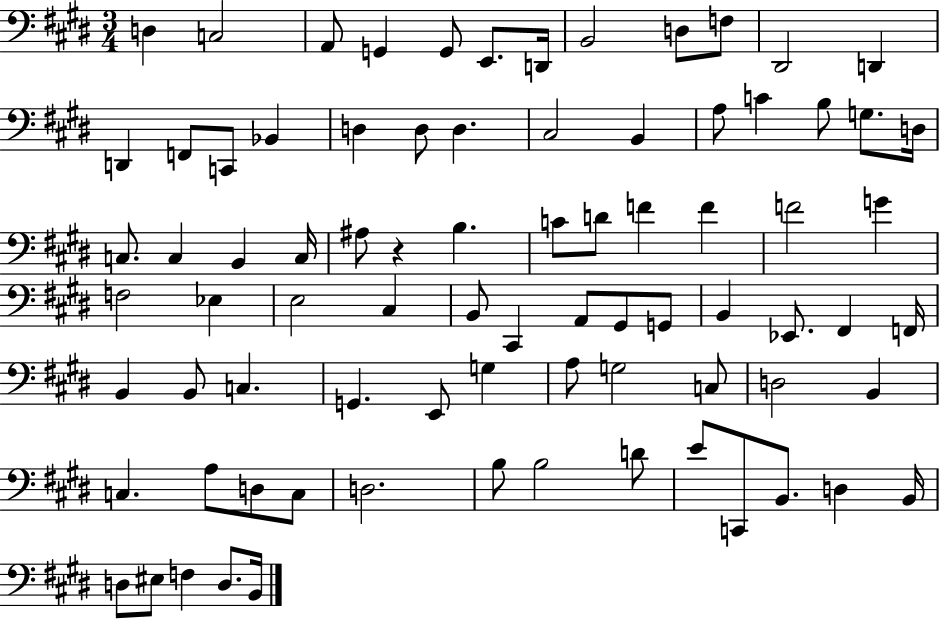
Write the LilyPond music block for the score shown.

{
  \clef bass
  \numericTimeSignature
  \time 3/4
  \key e \major
  d4 c2 | a,8 g,4 g,8 e,8. d,16 | b,2 d8 f8 | dis,2 d,4 | \break d,4 f,8 c,8 bes,4 | d4 d8 d4. | cis2 b,4 | a8 c'4 b8 g8. d16 | \break c8. c4 b,4 c16 | ais8 r4 b4. | c'8 d'8 f'4 f'4 | f'2 g'4 | \break f2 ees4 | e2 cis4 | b,8 cis,4 a,8 gis,8 g,8 | b,4 ees,8. fis,4 f,16 | \break b,4 b,8 c4. | g,4. e,8 g4 | a8 g2 c8 | d2 b,4 | \break c4. a8 d8 c8 | d2. | b8 b2 d'8 | e'8 c,8 b,8. d4 b,16 | \break d8 eis8 f4 d8. b,16 | \bar "|."
}